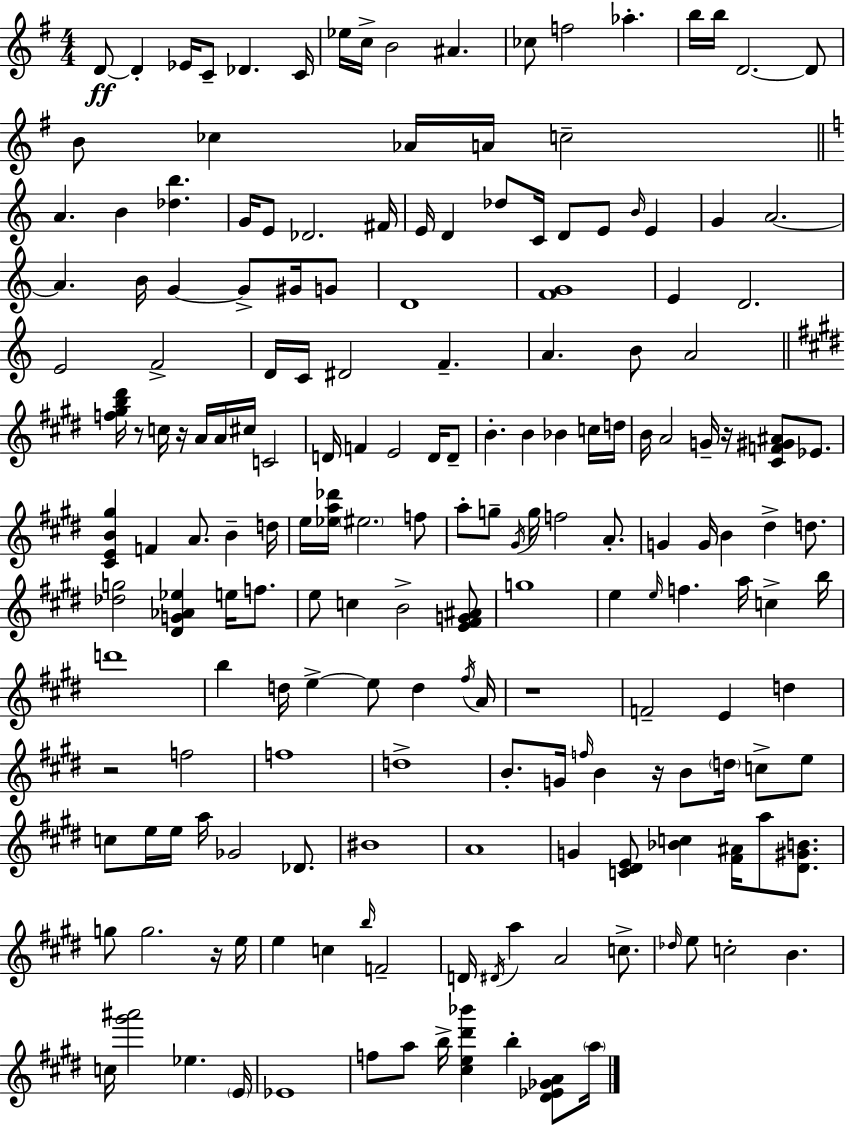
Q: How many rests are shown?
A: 7